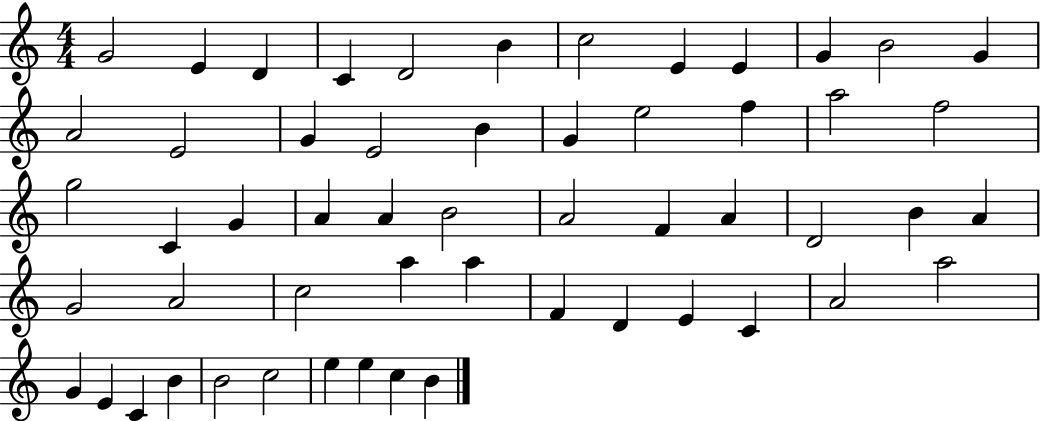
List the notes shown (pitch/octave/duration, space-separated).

G4/h E4/q D4/q C4/q D4/h B4/q C5/h E4/q E4/q G4/q B4/h G4/q A4/h E4/h G4/q E4/h B4/q G4/q E5/h F5/q A5/h F5/h G5/h C4/q G4/q A4/q A4/q B4/h A4/h F4/q A4/q D4/h B4/q A4/q G4/h A4/h C5/h A5/q A5/q F4/q D4/q E4/q C4/q A4/h A5/h G4/q E4/q C4/q B4/q B4/h C5/h E5/q E5/q C5/q B4/q